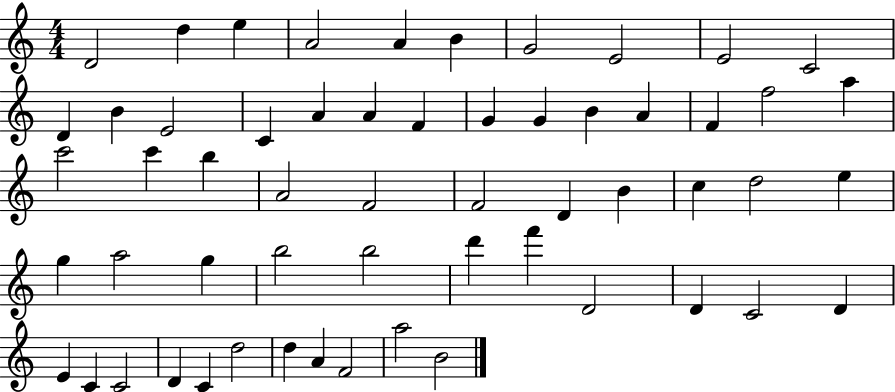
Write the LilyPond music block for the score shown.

{
  \clef treble
  \numericTimeSignature
  \time 4/4
  \key c \major
  d'2 d''4 e''4 | a'2 a'4 b'4 | g'2 e'2 | e'2 c'2 | \break d'4 b'4 e'2 | c'4 a'4 a'4 f'4 | g'4 g'4 b'4 a'4 | f'4 f''2 a''4 | \break c'''2 c'''4 b''4 | a'2 f'2 | f'2 d'4 b'4 | c''4 d''2 e''4 | \break g''4 a''2 g''4 | b''2 b''2 | d'''4 f'''4 d'2 | d'4 c'2 d'4 | \break e'4 c'4 c'2 | d'4 c'4 d''2 | d''4 a'4 f'2 | a''2 b'2 | \break \bar "|."
}